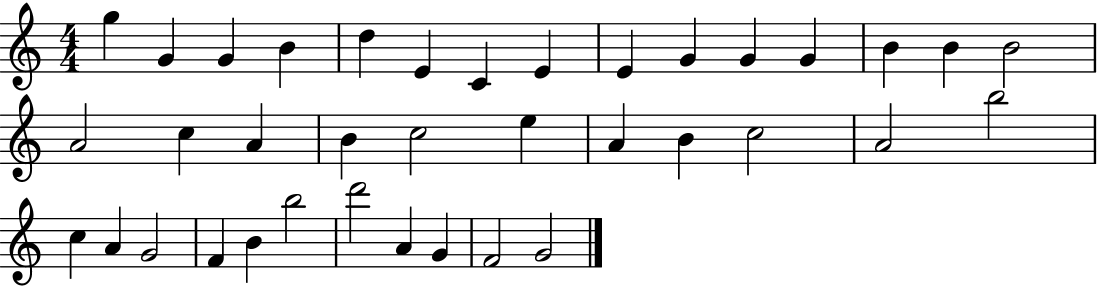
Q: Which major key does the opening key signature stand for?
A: C major